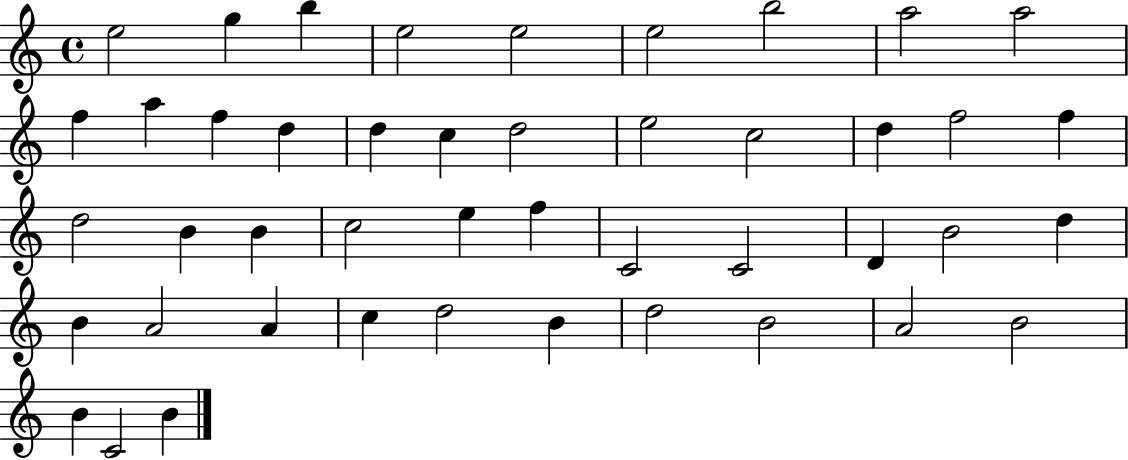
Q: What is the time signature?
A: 4/4